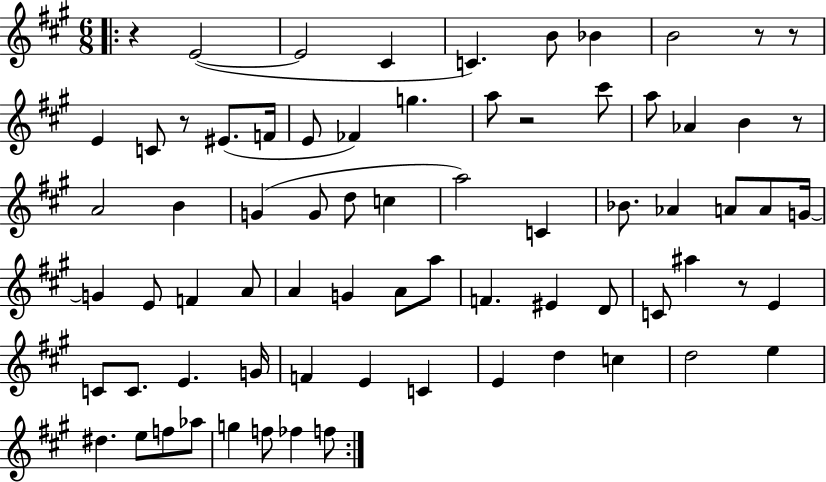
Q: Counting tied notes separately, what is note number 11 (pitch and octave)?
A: F4